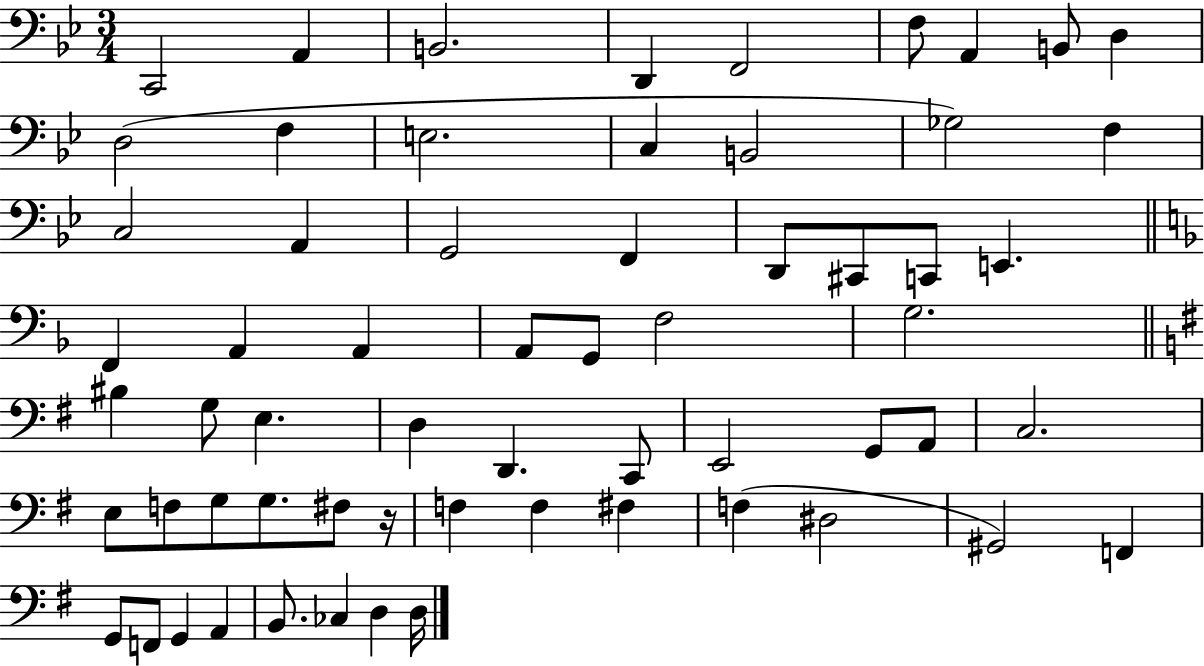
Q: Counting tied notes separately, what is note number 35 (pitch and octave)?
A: D3